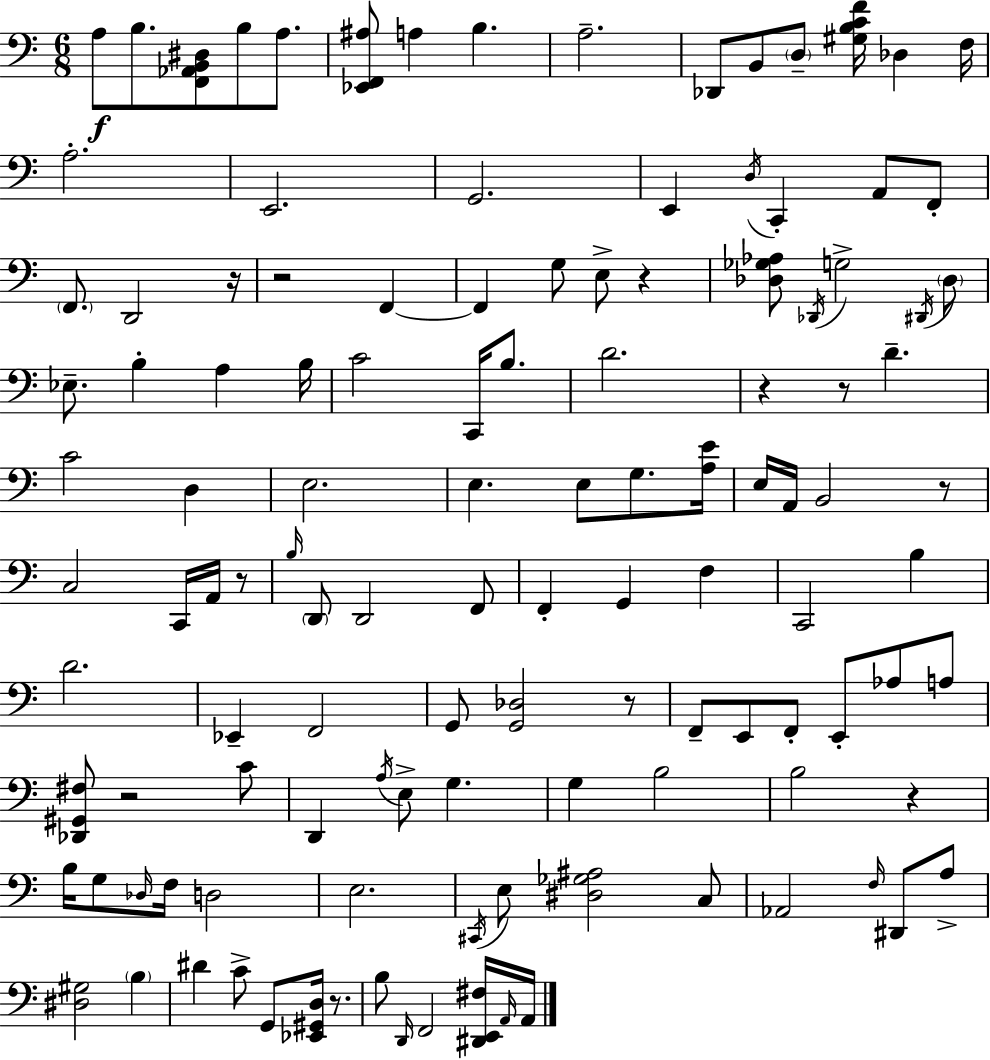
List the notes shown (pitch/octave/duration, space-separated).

A3/e B3/e. [F2,Ab2,B2,D#3]/e B3/e A3/e. [Eb2,F2,A#3]/e A3/q B3/q. A3/h. Db2/e B2/e D3/e [G#3,B3,C4,F4]/s Db3/q F3/s A3/h. E2/h. G2/h. E2/q {D3/s} C2/q A2/e F2/e F2/e. D2/h R/s R/h F2/q F2/q G3/e E3/e R/q [Db3,Gb3,Ab3]/e {Db2/s} G3/h {D#2/s} Db3/e Eb3/e. B3/q A3/q B3/s C4/h C2/s B3/e. D4/h. R/q R/e D4/q. C4/h D3/q E3/h. E3/q. E3/e G3/e. [A3,E4]/s E3/s A2/s B2/h R/e C3/h C2/s A2/s R/e {B3/s} D2/e D2/h F2/e F2/q G2/q F3/q C2/h B3/q D4/h. Eb2/q F2/h G2/e [G2,Db3]/h R/e F2/e E2/e F2/e E2/e Ab3/e A3/e [Db2,G#2,F#3]/e R/h C4/e D2/q {A3/s} E3/e G3/q. G3/q B3/h B3/h R/q B3/s G3/e {Db3/s} F3/s D3/h E3/h. {C#2/s} E3/e [D#3,Gb3,A#3]/h C3/e Ab2/h {F3/s} D#2/e A3/e [D#3,G#3]/h B3/q D#4/q C4/e G2/e [Eb2,G#2,D3]/s R/e. B3/e {D2/s} F2/h [D#2,E2,F#3]/s {A2/s} A2/s